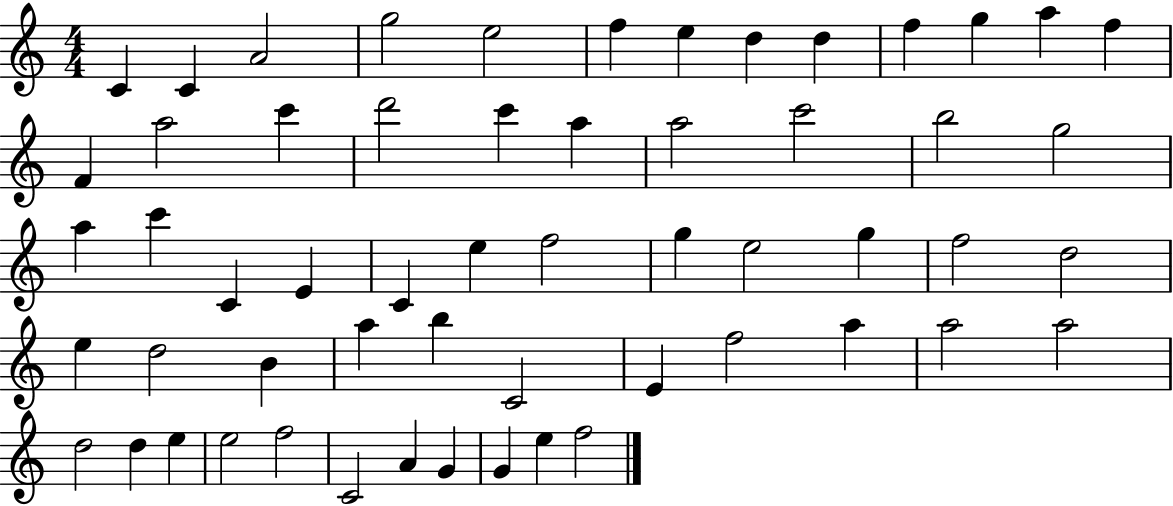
{
  \clef treble
  \numericTimeSignature
  \time 4/4
  \key c \major
  c'4 c'4 a'2 | g''2 e''2 | f''4 e''4 d''4 d''4 | f''4 g''4 a''4 f''4 | \break f'4 a''2 c'''4 | d'''2 c'''4 a''4 | a''2 c'''2 | b''2 g''2 | \break a''4 c'''4 c'4 e'4 | c'4 e''4 f''2 | g''4 e''2 g''4 | f''2 d''2 | \break e''4 d''2 b'4 | a''4 b''4 c'2 | e'4 f''2 a''4 | a''2 a''2 | \break d''2 d''4 e''4 | e''2 f''2 | c'2 a'4 g'4 | g'4 e''4 f''2 | \break \bar "|."
}